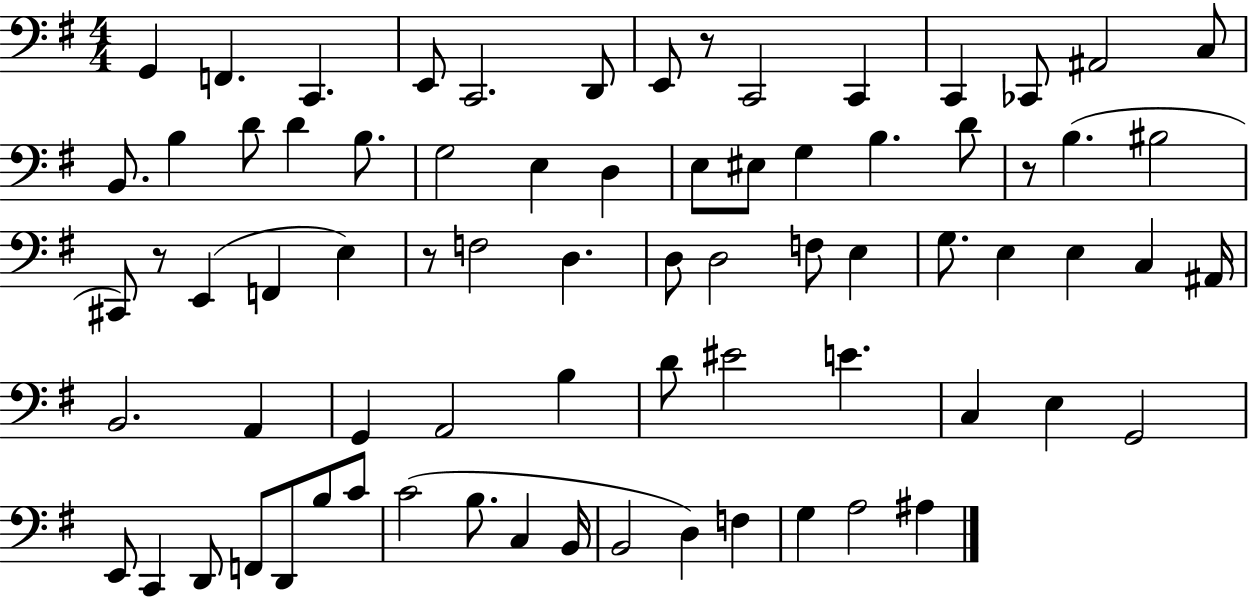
{
  \clef bass
  \numericTimeSignature
  \time 4/4
  \key g \major
  g,4 f,4. c,4. | e,8 c,2. d,8 | e,8 r8 c,2 c,4 | c,4 ces,8 ais,2 c8 | \break b,8. b4 d'8 d'4 b8. | g2 e4 d4 | e8 eis8 g4 b4. d'8 | r8 b4.( bis2 | \break cis,8) r8 e,4( f,4 e4) | r8 f2 d4. | d8 d2 f8 e4 | g8. e4 e4 c4 ais,16 | \break b,2. a,4 | g,4 a,2 b4 | d'8 eis'2 e'4. | c4 e4 g,2 | \break e,8 c,4 d,8 f,8 d,8 b8 c'8 | c'2( b8. c4 b,16 | b,2 d4) f4 | g4 a2 ais4 | \break \bar "|."
}